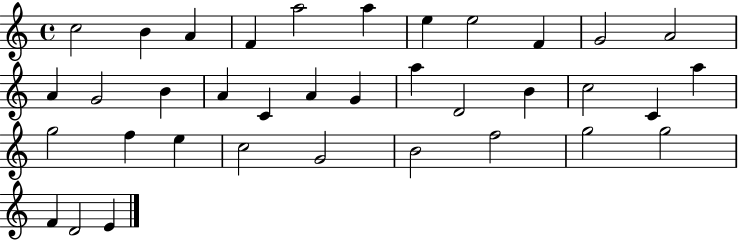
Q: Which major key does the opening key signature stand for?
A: C major